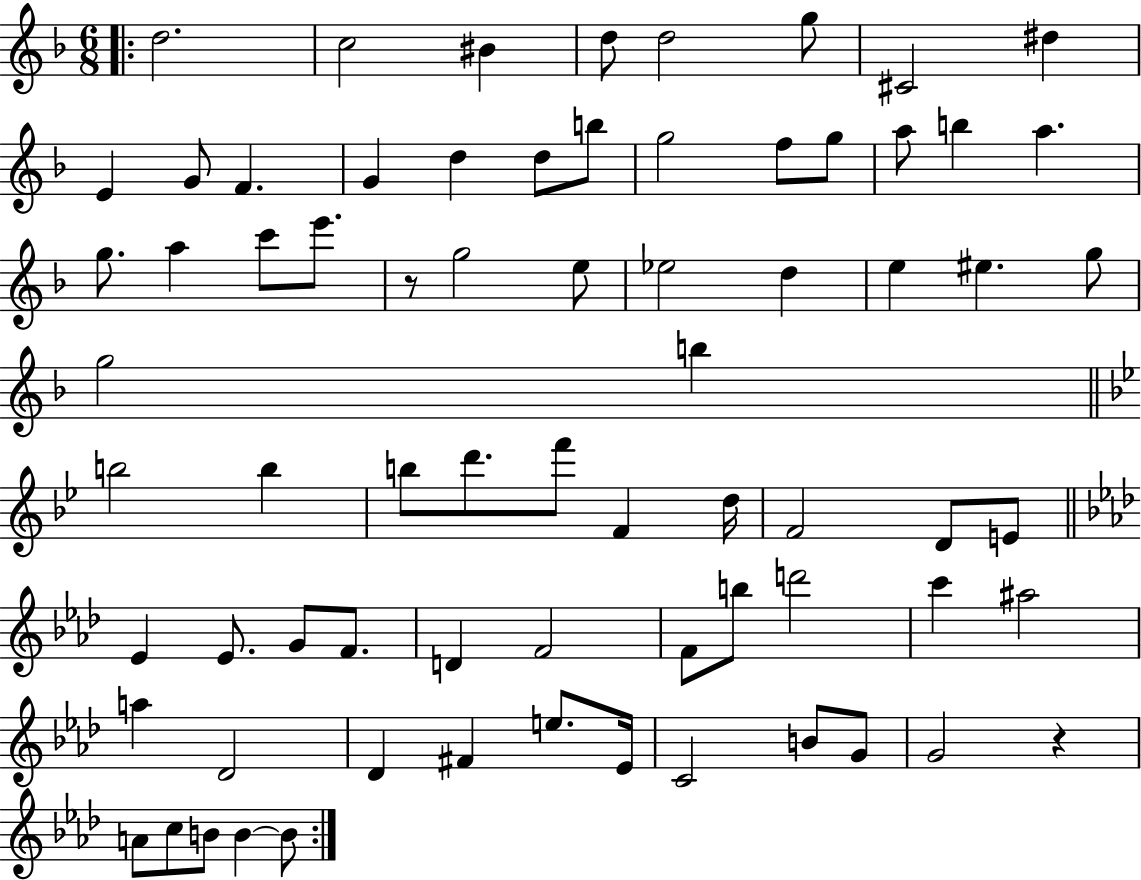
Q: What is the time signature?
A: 6/8